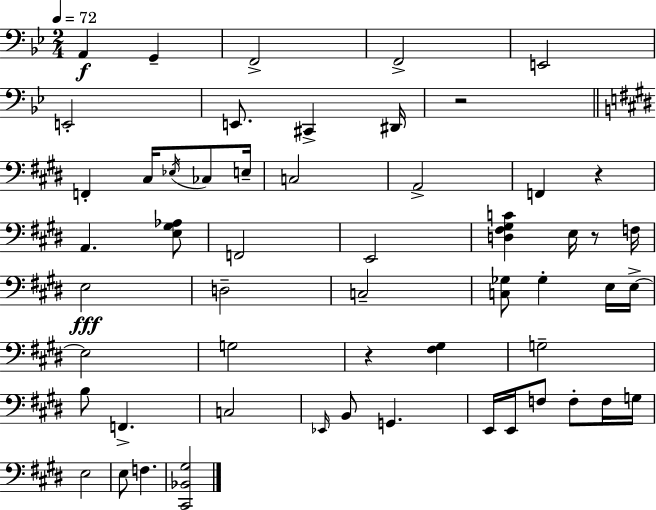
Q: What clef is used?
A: bass